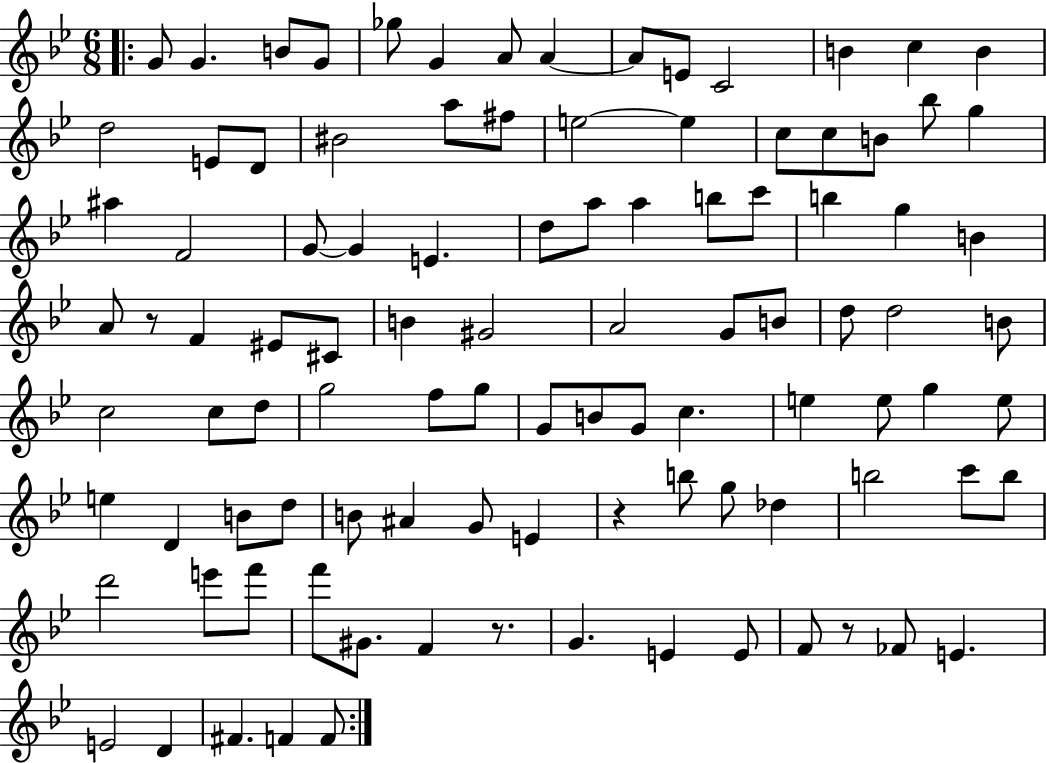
X:1
T:
M:6/8
L:1/8
K:Bb
|: G G3 =B G | _g =G2 A A2- | A =E C4 | =B2 c2 =B2 |
d4 =E D | ^B4 a ^f | =e4- =e2 | c c =B _b g2 |
^a2 F4 | G- G2 =E3 | d a a2 =b c' | =b2 g2 =B2 |
A z F2 ^E ^C | =B2 ^G4 | A4 G =B | d d4 =B |
c4 c d | g4 f g | G =B G c3 | =e2 =e g2 =e |
=e2 D2 =B d | =B ^A2 G =E2 | z2 =b g _d2 | =b4 c' =b |
d'4 =e' f' | f' ^G3/2 F2 z3/2 | G3 =E2 =E | F z _F =E3 |
=E4 D2 | ^F3 =F2 =F :|